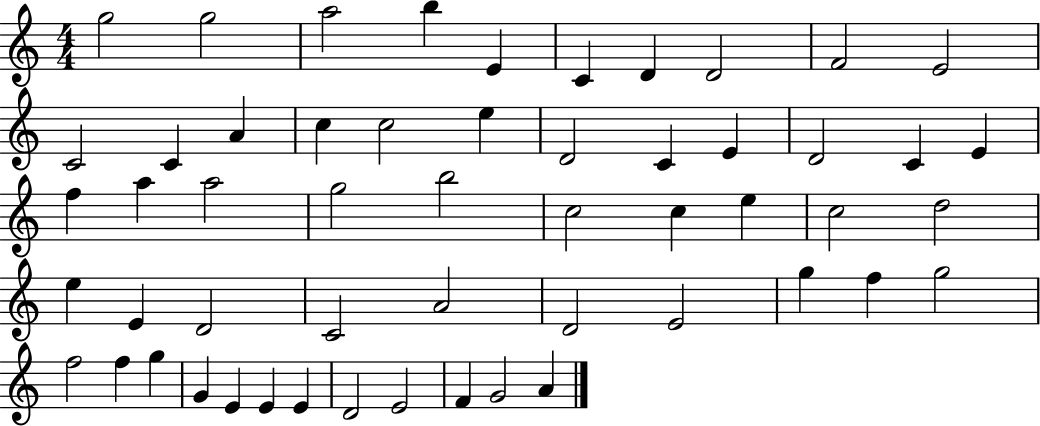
X:1
T:
M:4/4
L:1/8
K:C
g4 g4 | a4 b2 E2 | C2 D2 D4 | F4 E4 |
C4 C2 A2 | c2 c4 e2 | D4 C2 E2 | D4 C2 E2 |
f2 a2 a4 | g4 b4 | c4 c2 e2 | c4 d4 |
e2 E2 D4 | C4 A4 | D4 E4 | g2 f2 g4 |
f4 f2 g2 | G2 E2 E2 E2 | D4 E4 | F2 G4 A2 |]